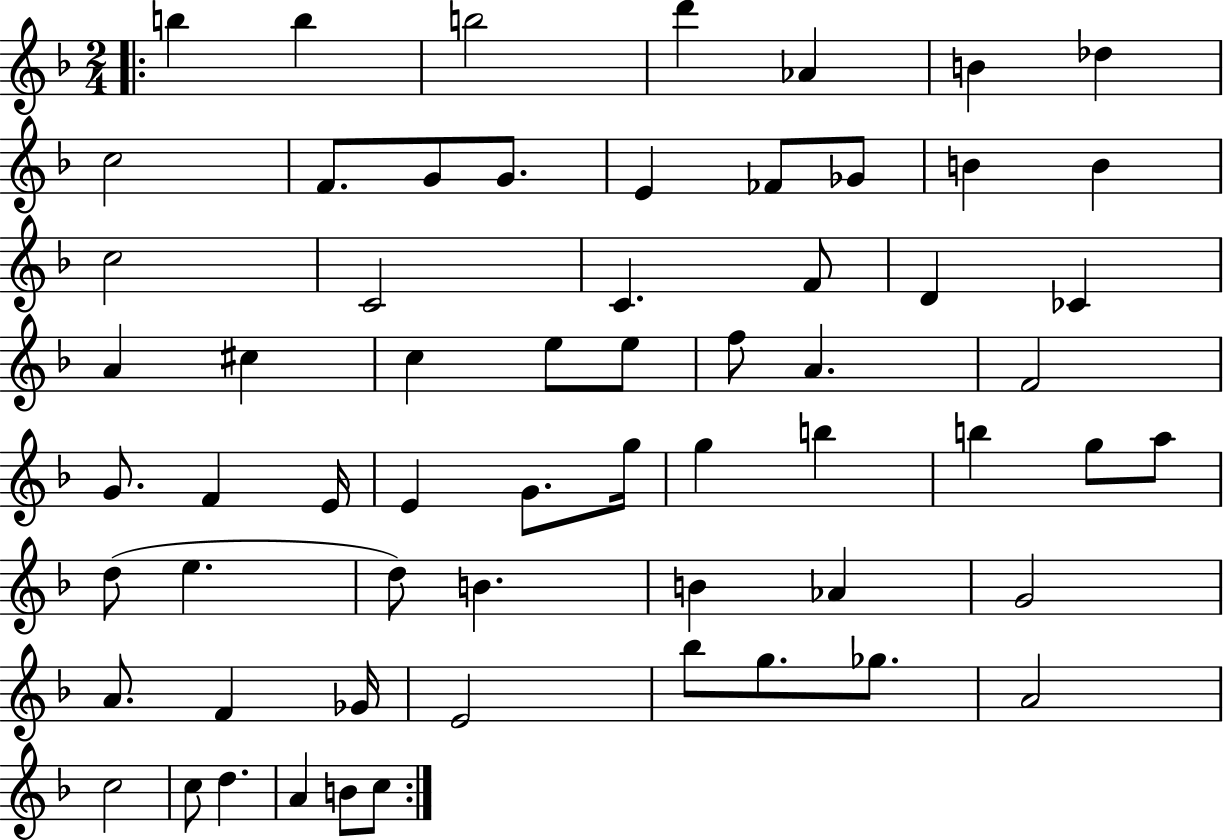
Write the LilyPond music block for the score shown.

{
  \clef treble
  \numericTimeSignature
  \time 2/4
  \key f \major
  \repeat volta 2 { \bar ".|:" b''4 b''4 | b''2 | d'''4 aes'4 | b'4 des''4 | \break c''2 | f'8. g'8 g'8. | e'4 fes'8 ges'8 | b'4 b'4 | \break c''2 | c'2 | c'4. f'8 | d'4 ces'4 | \break a'4 cis''4 | c''4 e''8 e''8 | f''8 a'4. | f'2 | \break g'8. f'4 e'16 | e'4 g'8. g''16 | g''4 b''4 | b''4 g''8 a''8 | \break d''8( e''4. | d''8) b'4. | b'4 aes'4 | g'2 | \break a'8. f'4 ges'16 | e'2 | bes''8 g''8. ges''8. | a'2 | \break c''2 | c''8 d''4. | a'4 b'8 c''8 | }
}